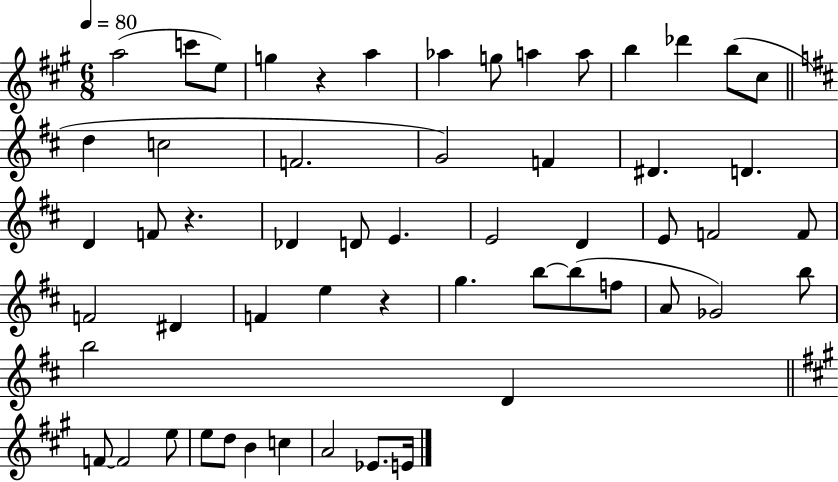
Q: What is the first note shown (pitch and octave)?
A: A5